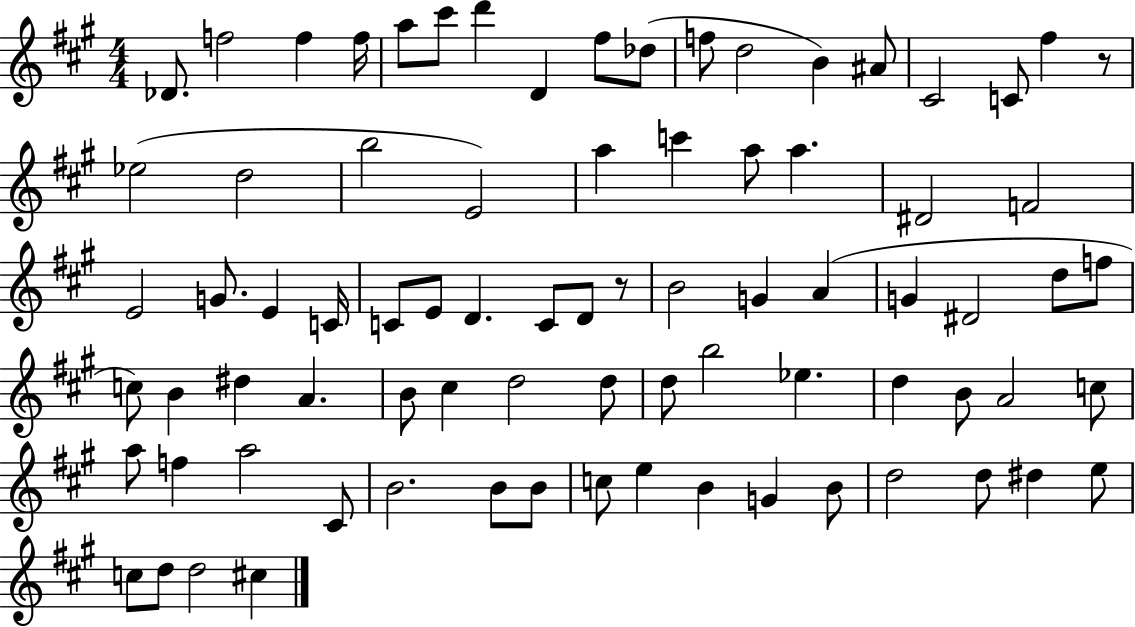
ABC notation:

X:1
T:
M:4/4
L:1/8
K:A
_D3/2 =f4 =f2 =f/2 | a c' d'2 D2 f (_d | =f d4 B2) ^A | C4 =C f2 z |
(_e4 d4 | b4 E4) | a2 =c'2 a a3 | ^D4 =F4 |
E4 =G3/2 E2 =C/2 | =C E D3 =C D z | B4 =G2 (A2 | =G2 ^D4 =d =f |
=c) B2 ^d2 A3 | B c2 d4 d | d b4 _e3 | d2 B A4 =c |
a =f2 a4 C | B6 B B | =c e2 B2 =G2 B | d4 d ^d2 e |
=c d d4 ^c2 |]